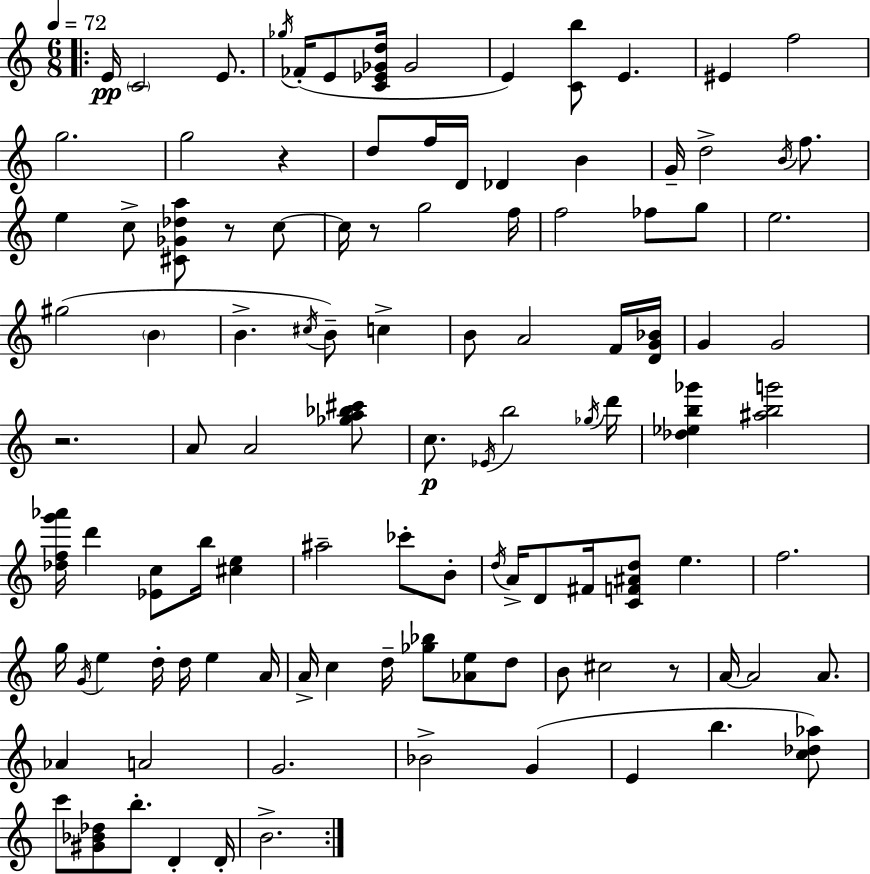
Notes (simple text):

E4/s C4/h E4/e. {Gb5/s} Fb4/s E4/e [C4,Eb4,Gb4,D5]/s Gb4/h E4/q [C4,B5]/e E4/q. E#4/q F5/h G5/h. G5/h R/q D5/e F5/s D4/s Db4/q B4/q G4/s D5/h {B4/s} F5/e. E5/q C5/e [C#4,Gb4,Db5,A5]/e R/e C5/e C5/s R/e G5/h F5/s F5/h Fb5/e G5/e E5/h. G#5/h B4/q B4/q. {C#5/s} B4/e C5/q B4/e A4/h F4/s [D4,G4,Bb4]/s G4/q G4/h R/h. A4/e A4/h [Gb5,A5,Bb5,C#6]/e C5/e. {Eb4/s} B5/h {Gb5/s} D6/s [Db5,Eb5,B5,Gb6]/q [A#5,B5,G6]/h [Db5,F5,G6,Ab6]/s D6/q [Eb4,C5]/e B5/s [C#5,E5]/q A#5/h Cb6/e B4/e {D5/s} A4/s D4/e F#4/s [C4,F4,A#4,D5]/e E5/q. F5/h. G5/s {G4/s} E5/q D5/s D5/s E5/q A4/s A4/s C5/q D5/s [Gb5,Bb5]/e [Ab4,E5]/e D5/e B4/e C#5/h R/e A4/s A4/h A4/e. Ab4/q A4/h G4/h. Bb4/h G4/q E4/q B5/q. [C5,Db5,Ab5]/e C6/e [G#4,Bb4,Db5]/e B5/e. D4/q D4/s B4/h.